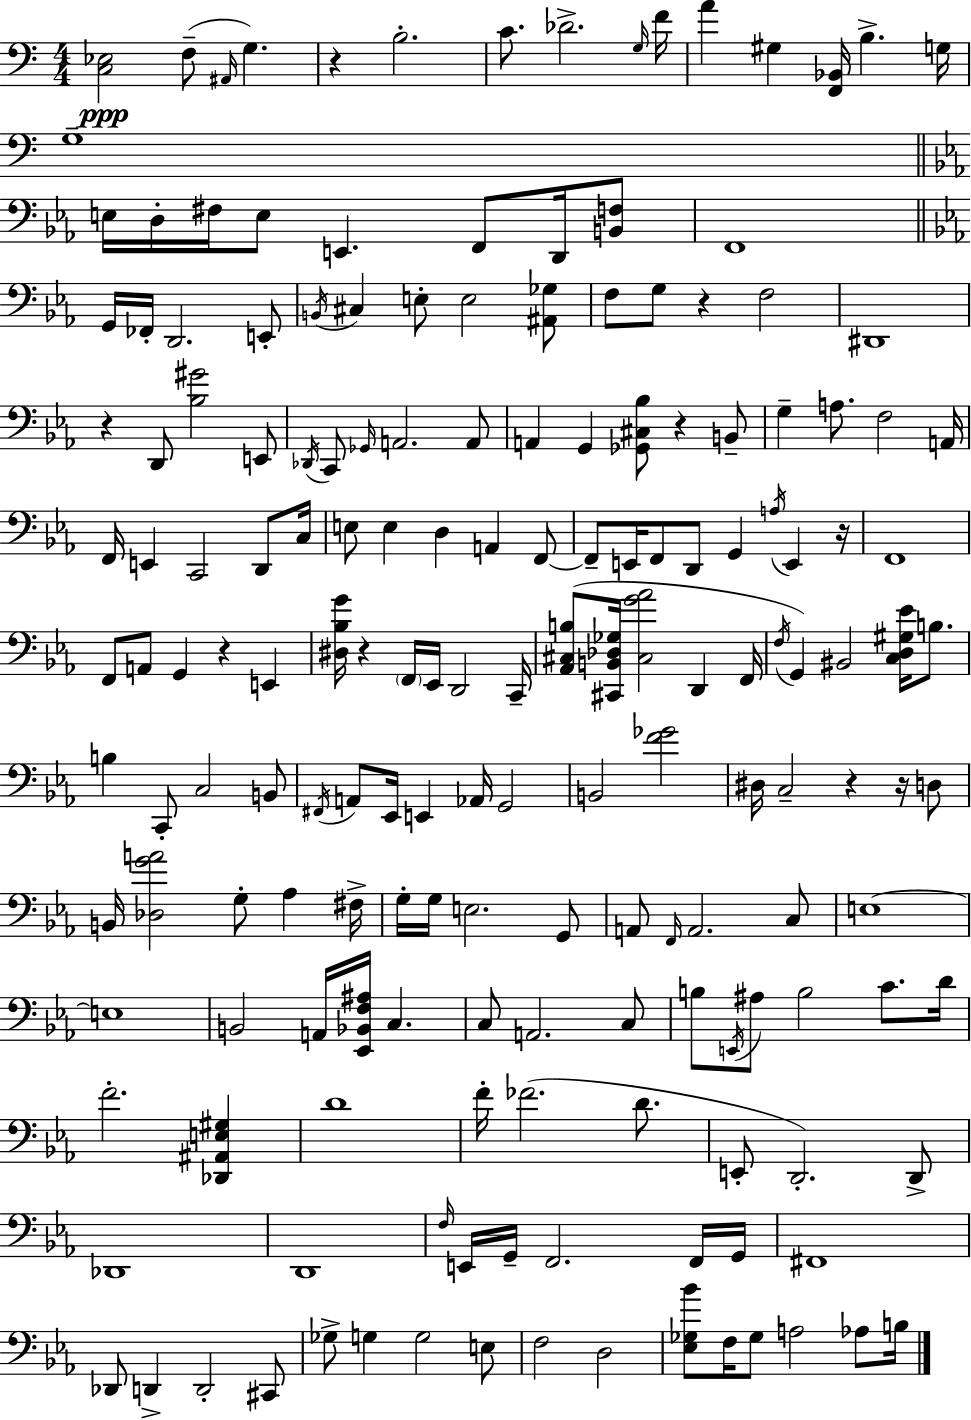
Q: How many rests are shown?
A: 9